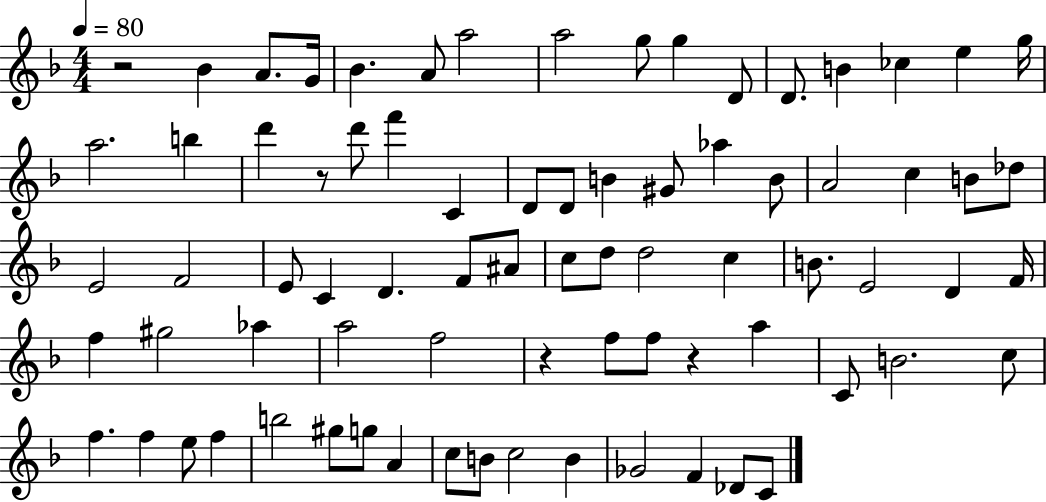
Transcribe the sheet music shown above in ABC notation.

X:1
T:
M:4/4
L:1/8
Q:1/4=80
K:F
z4 B2 A3/2 G/2 | B3 A a4 | a4 g g2 D | D3/2 =B2 _c2 e2 g/2 |
a6 =b2 | d'2 z d' f'2 C2 | D D =B2 ^G _a2 =B | A4 c2 =B _d |
E4 F4 | E C2 D3 F ^A | c d d4 c2 | =B3/2 E4 D2 F/2 |
f2 ^g4 _a2 | a4 f4 | z2 f f z2 a2 | C =B6 c |
f3 f2 e f2 | =b4 ^g =g A2 | c =B c4 =B2 | _G4 F2 _D C |]